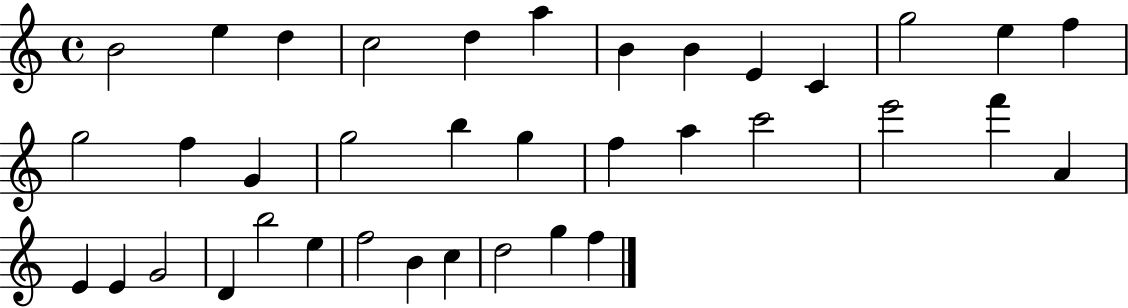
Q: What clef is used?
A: treble